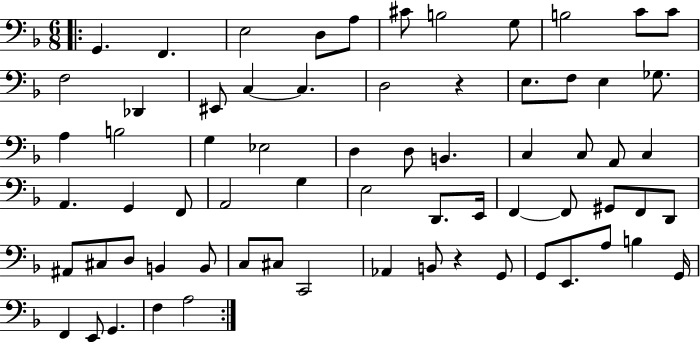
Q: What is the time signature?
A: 6/8